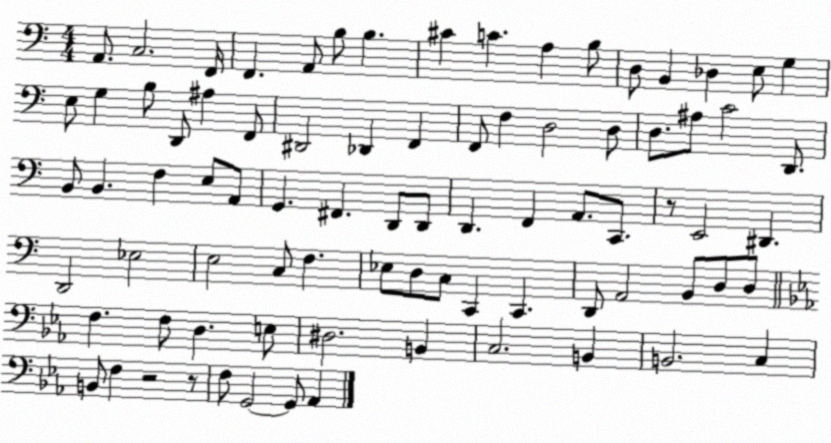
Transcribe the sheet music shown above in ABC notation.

X:1
T:
M:4/4
L:1/8
K:C clef=bass
A,,3/2 C,6 F,,/2 | F,,3 A,, B, B,3 | ^C2 =C3 A,2 B, | D, B,,2 _D,2 E, G,2 |
E, G,2 B, D,, ^A,2 F,, | ^D,,4 _D,,2 F,,2 | F,, F,2 D,4 D, | D,3/2 ^A, C4 D,,3/2 |
B,, B,,3 F,2 E, A,, | G,,3 ^F,,3 D,, D,, | D,,3 F,,2 A,,3/2 C,,3/2 | z E,,4 ^D,,3 |
D,,4 _E,4 | E,4 C, F,3 | _E, D, C, C,,2 C,,3 | D,, A,,4 B,, D, D, ||
K:Eb clef=bass
F,3 F, D,3 =E, | ^D,6 =B,,2 | C,6 =B,,2 | =B,,6 C,2 |
=B,, F,2 z4 z | F, G,,4- G,, A,,2 |]